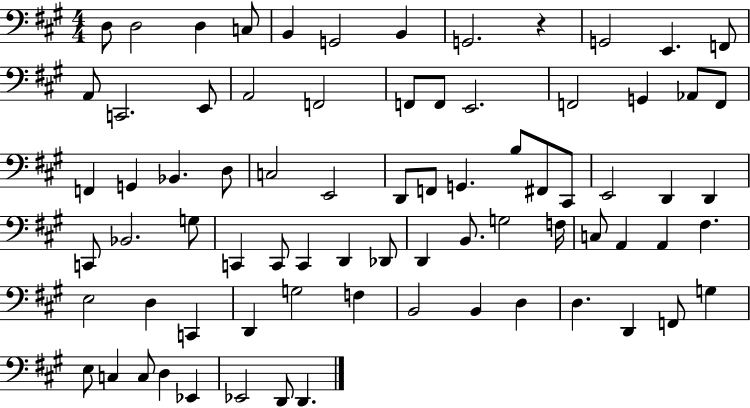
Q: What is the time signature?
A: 4/4